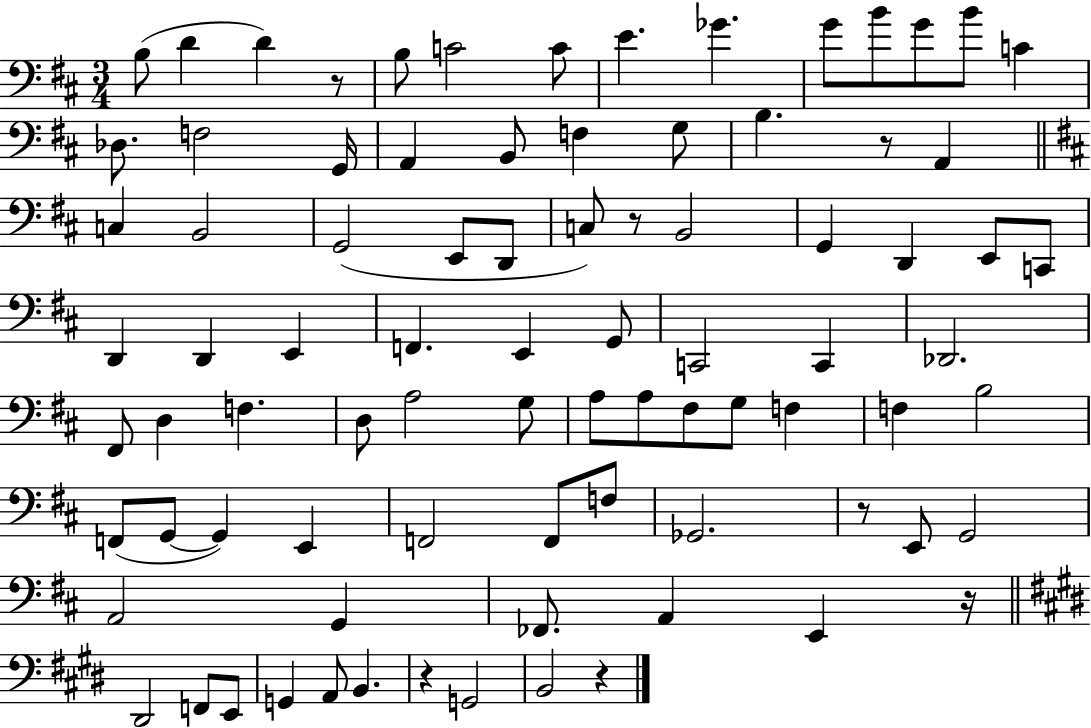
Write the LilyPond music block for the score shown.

{
  \clef bass
  \numericTimeSignature
  \time 3/4
  \key d \major
  b8( d'4 d'4) r8 | b8 c'2 c'8 | e'4. ges'4. | g'8 b'8 g'8 b'8 c'4 | \break des8. f2 g,16 | a,4 b,8 f4 g8 | b4. r8 a,4 | \bar "||" \break \key d \major c4 b,2 | g,2( e,8 d,8 | c8) r8 b,2 | g,4 d,4 e,8 c,8 | \break d,4 d,4 e,4 | f,4. e,4 g,8 | c,2 c,4 | des,2. | \break fis,8 d4 f4. | d8 a2 g8 | a8 a8 fis8 g8 f4 | f4 b2 | \break f,8( g,8~ g,4) e,4 | f,2 f,8 f8 | ges,2. | r8 e,8 g,2 | \break a,2 g,4 | fes,8. a,4 e,4 r16 | \bar "||" \break \key e \major dis,2 f,8 e,8 | g,4 a,8 b,4. | r4 g,2 | b,2 r4 | \break \bar "|."
}